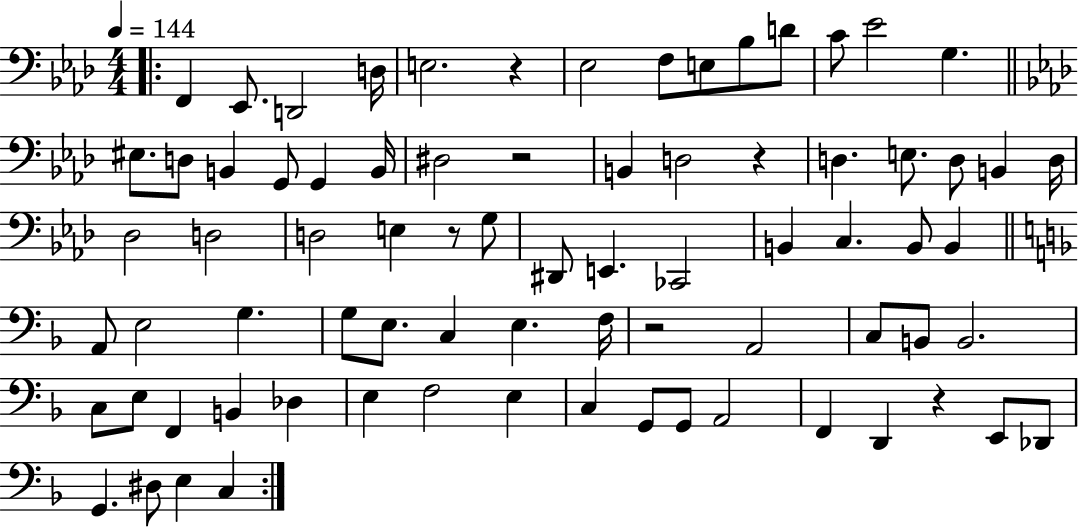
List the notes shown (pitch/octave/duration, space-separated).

F2/q Eb2/e. D2/h D3/s E3/h. R/q Eb3/h F3/e E3/e Bb3/e D4/e C4/e Eb4/h G3/q. E#3/e. D3/e B2/q G2/e G2/q B2/s D#3/h R/h B2/q D3/h R/q D3/q. E3/e. D3/e B2/q D3/s Db3/h D3/h D3/h E3/q R/e G3/e D#2/e E2/q. Cb2/h B2/q C3/q. B2/e B2/q A2/e E3/h G3/q. G3/e E3/e. C3/q E3/q. F3/s R/h A2/h C3/e B2/e B2/h. C3/e E3/e F2/q B2/q Db3/q E3/q F3/h E3/q C3/q G2/e G2/e A2/h F2/q D2/q R/q E2/e Db2/e G2/q. D#3/e E3/q C3/q